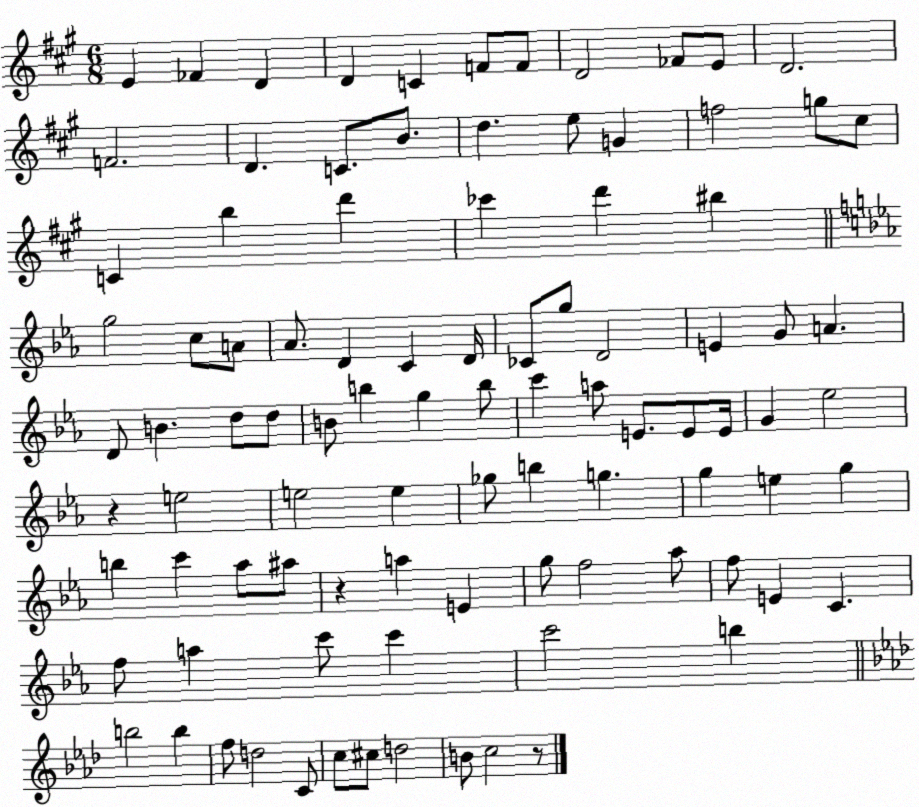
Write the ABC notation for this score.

X:1
T:
M:6/8
L:1/8
K:A
E2 _F2 D2 | D2 =C2 =F =F | D4 _F E | D6 |
=F6 | D3 =C3/2 B3/2 | d3 e =G2 | =f4 =g c |
=C2 b2 d'2 | _c'2 d'2 ^b2 ||
K:Cm
g4 c =A | A3/2 D2 C2 D/2 | _C g D4 | =E2 G =A3 |
D =B3 d d | =B =b2 g2 =b | c'2 =a =E3/2 =E =E/2 | G2 e4 |
z2 =e4 | =e4 =e2 | _g =b2 =g3 | g2 =e2 g2 |
=b2 c'2 a ^a | z2 =a2 =E2 | g f4 a | f =E2 C3 |
f =a2 c' c'2 | c'4 =b2 ||
K:Ab
=b4 =b2 | f =d4 C | c ^c =d4 | =B c4 z |]